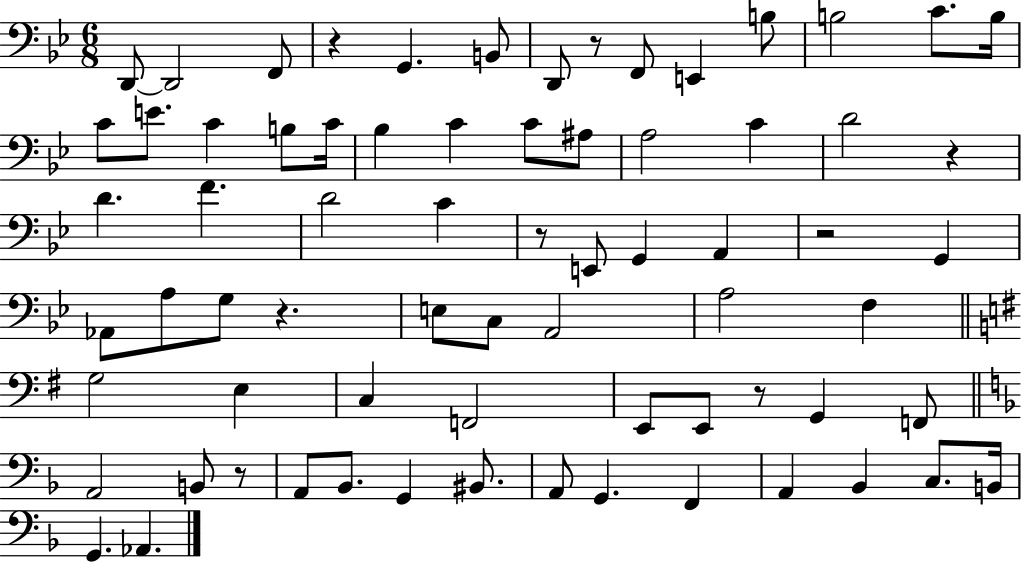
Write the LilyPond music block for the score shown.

{
  \clef bass
  \numericTimeSignature
  \time 6/8
  \key bes \major
  d,8~ d,2 f,8 | r4 g,4. b,8 | d,8 r8 f,8 e,4 b8 | b2 c'8. b16 | \break c'8 e'8. c'4 b8 c'16 | bes4 c'4 c'8 ais8 | a2 c'4 | d'2 r4 | \break d'4. f'4. | d'2 c'4 | r8 e,8 g,4 a,4 | r2 g,4 | \break aes,8 a8 g8 r4. | e8 c8 a,2 | a2 f4 | \bar "||" \break \key g \major g2 e4 | c4 f,2 | e,8 e,8 r8 g,4 f,8 | \bar "||" \break \key d \minor a,2 b,8 r8 | a,8 bes,8. g,4 bis,8. | a,8 g,4. f,4 | a,4 bes,4 c8. b,16 | \break g,4. aes,4. | \bar "|."
}